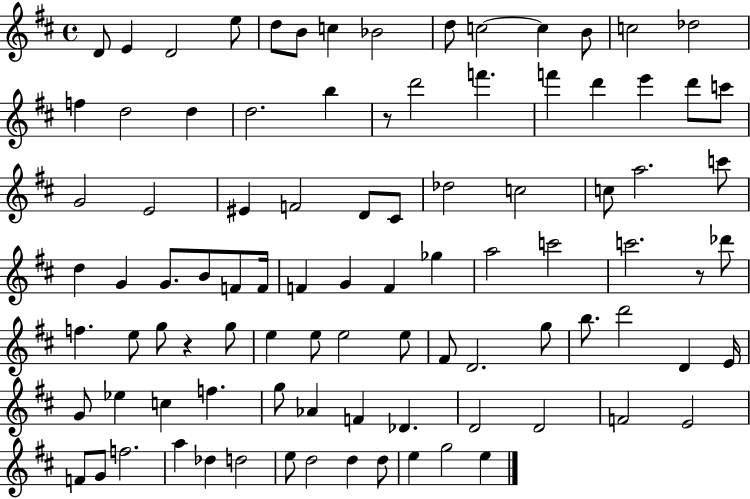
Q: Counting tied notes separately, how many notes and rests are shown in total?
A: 94